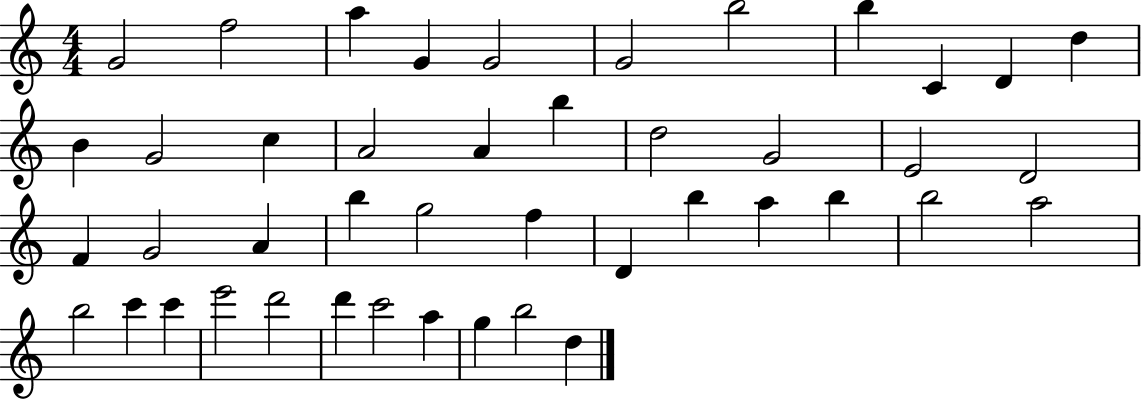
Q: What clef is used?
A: treble